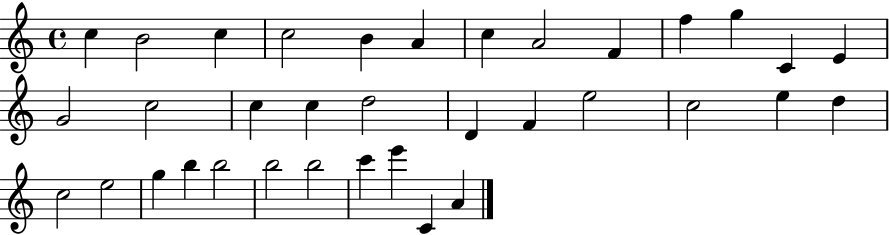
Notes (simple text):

C5/q B4/h C5/q C5/h B4/q A4/q C5/q A4/h F4/q F5/q G5/q C4/q E4/q G4/h C5/h C5/q C5/q D5/h D4/q F4/q E5/h C5/h E5/q D5/q C5/h E5/h G5/q B5/q B5/h B5/h B5/h C6/q E6/q C4/q A4/q